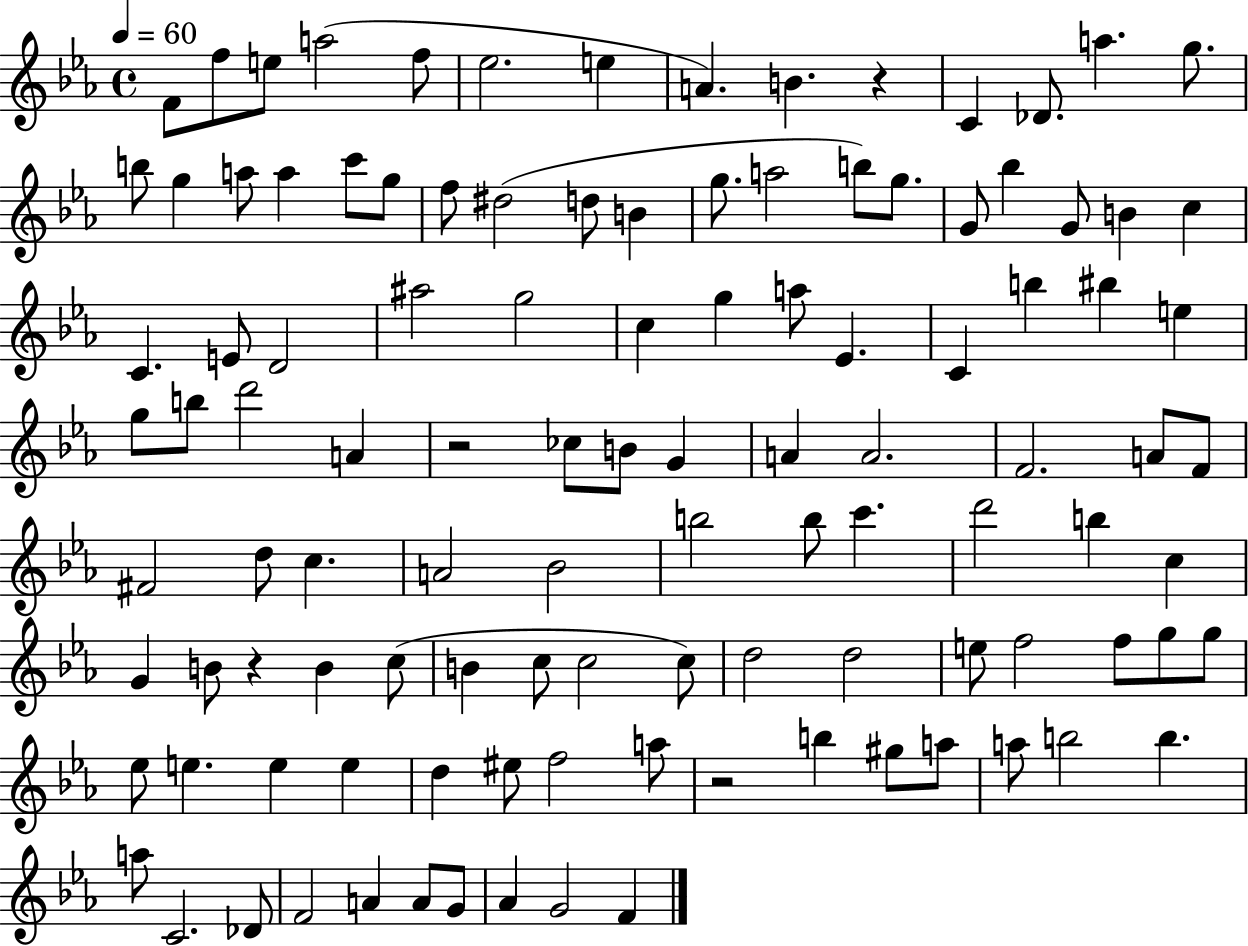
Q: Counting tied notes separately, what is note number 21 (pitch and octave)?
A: D#5